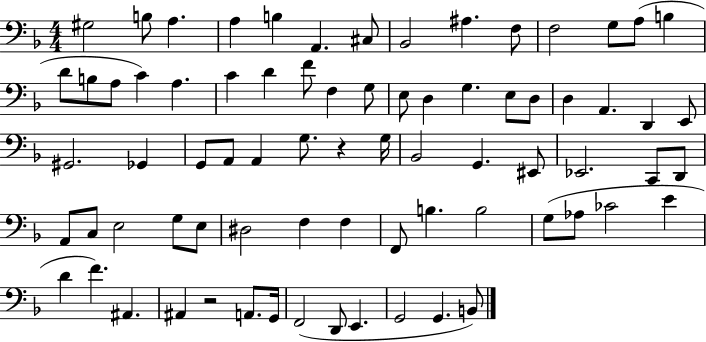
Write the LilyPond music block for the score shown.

{
  \clef bass
  \numericTimeSignature
  \time 4/4
  \key f \major
  gis2 b8 a4. | a4 b4 a,4. cis8 | bes,2 ais4. f8 | f2 g8 a8( b4 | \break d'8 b8 a8 c'4) a4. | c'4 d'4 f'8 f4 g8 | e8 d4 g4. e8 d8 | d4 a,4. d,4 e,8 | \break gis,2. ges,4 | g,8 a,8 a,4 g8. r4 g16 | bes,2 g,4. eis,8 | ees,2. c,8 d,8 | \break a,8 c8 e2 g8 e8 | dis2 f4 f4 | f,8 b4. b2 | g8( aes8 ces'2 e'4 | \break d'4 f'4.) ais,4. | ais,4 r2 a,8. g,16 | f,2( d,8 e,4. | g,2 g,4. b,8) | \break \bar "|."
}